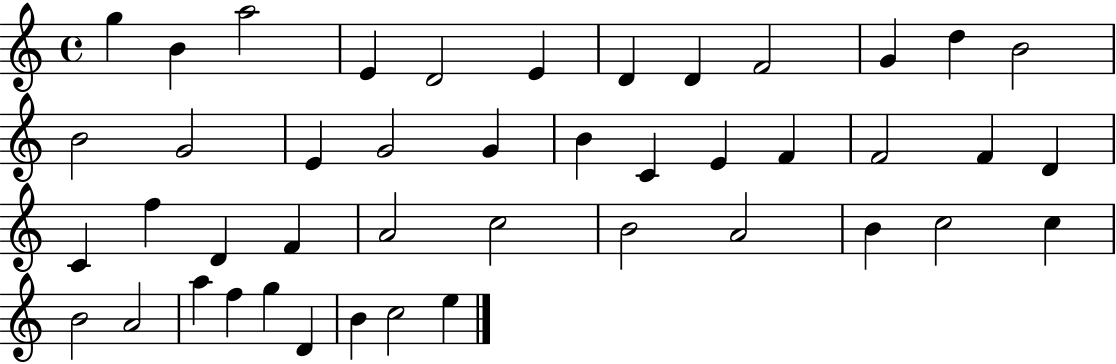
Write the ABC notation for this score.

X:1
T:
M:C
L:1/8
K:C
g2 B2 a4 | E2 D4 E2 | D2 D2 F4 | G2 d2 B4 |
B4 G4 | E2 G4 G2 | B2 C2 E2 F2 | F4 F2 D2 |
C2 f2 D2 F2 | A4 c4 | B4 A4 | B2 c4 c2 |
B4 A4 | a2 f2 g2 D2 | B2 c4 e2 |]